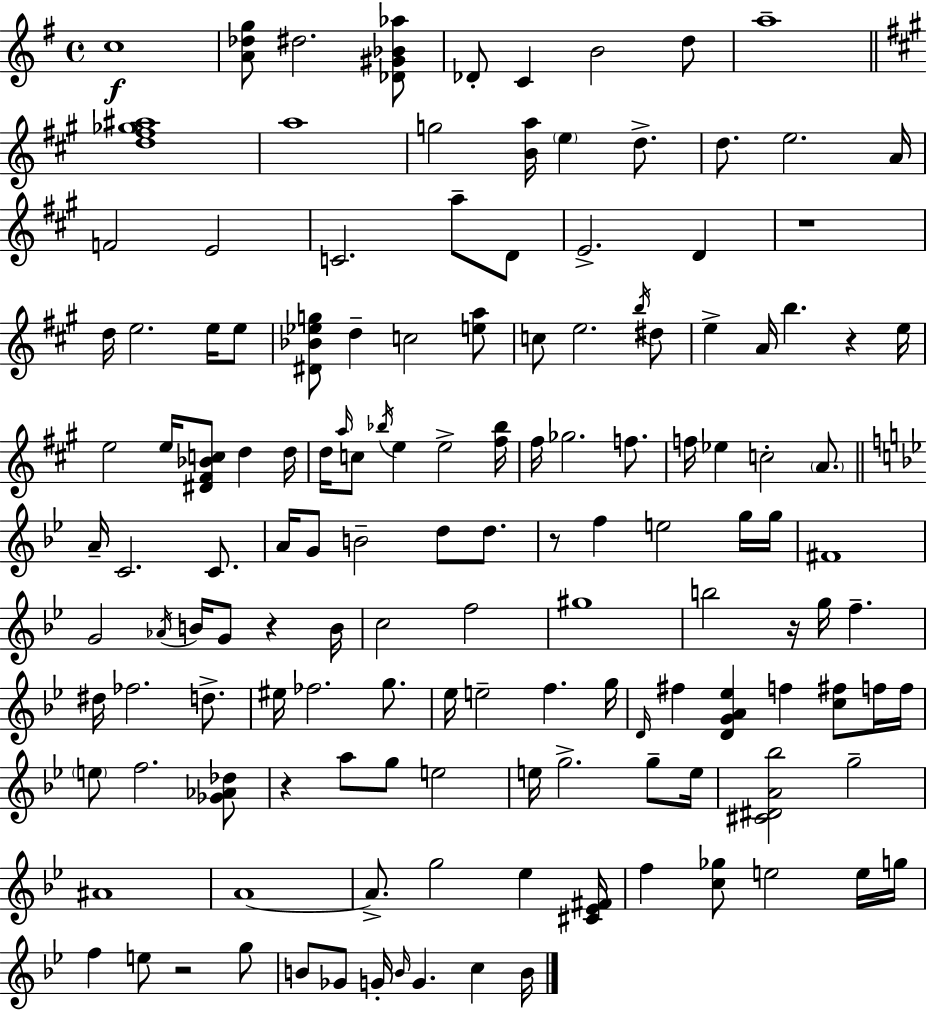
X:1
T:
M:C
L:1/8
K:G
!f!c8 | [A_dg] ^d6 [_D^G_B_a] | ._D C2 B4 =d | !tenuto!a8 ||
K:A
[df_g^a]8 | a8 | =g4 [Ba]/2 e2 !accent!d3/2 | d3/2 e6 A/2 |
=F4 E4 | =C6 !tenuto!a D | !accent!E6 D2 | z8 |
d/2 e6 e/2 e | [^D_B_e=g] !tenuto!=d2 =c4 [=ea] | =c e6 {/b/2} ^d | !accent!e2 A/2 b3 z2 e/2 |
e4 e/2 [^DF_B=c] =d2 =d/2 | d/2 {a/2} =c {/_b/2} e2 !accent!e4 [f_b]/2 | f/2 _g6 =f3/2 | =f/2 _e2 .=c4 A3/2 ||
K:Gm
!tenuto!A/2 C6 C3/2 | A/2 G !tenuto!=B4 d d3/2 | z f2 =e4 g/2 g/2 | ^F8 |
G4 {/_A/2} =B/2 G z2 =B/2 | c4 f4 | ^g8 | =b4 z/2 g/2 !tenuto!f3 |
^d/2 _f6 !accent!=d3/2 | ^e/2 _f6 g3/2 | e/2 !tenuto!=e4 f3 g/2 | {D/2} ^f2 [DGAe]2 =f2 [c^f] =f/2 =f/2 |
=e f6 [_G_A_d] | z2 a g =e4 | =e/2 !accent!g6 !tenuto!g =e/2 | [^C^DAb]4 !tenuto!g4 |
^A8 | A8- | !accent!A3/2 g4 e2 [^CE^F]/2 | f2 [c_g] =e4 =e/2 =g/2 |
f2 =e z4 g | =B _G .=G/2 {=B/2} =G3 c2 =B/2 |]